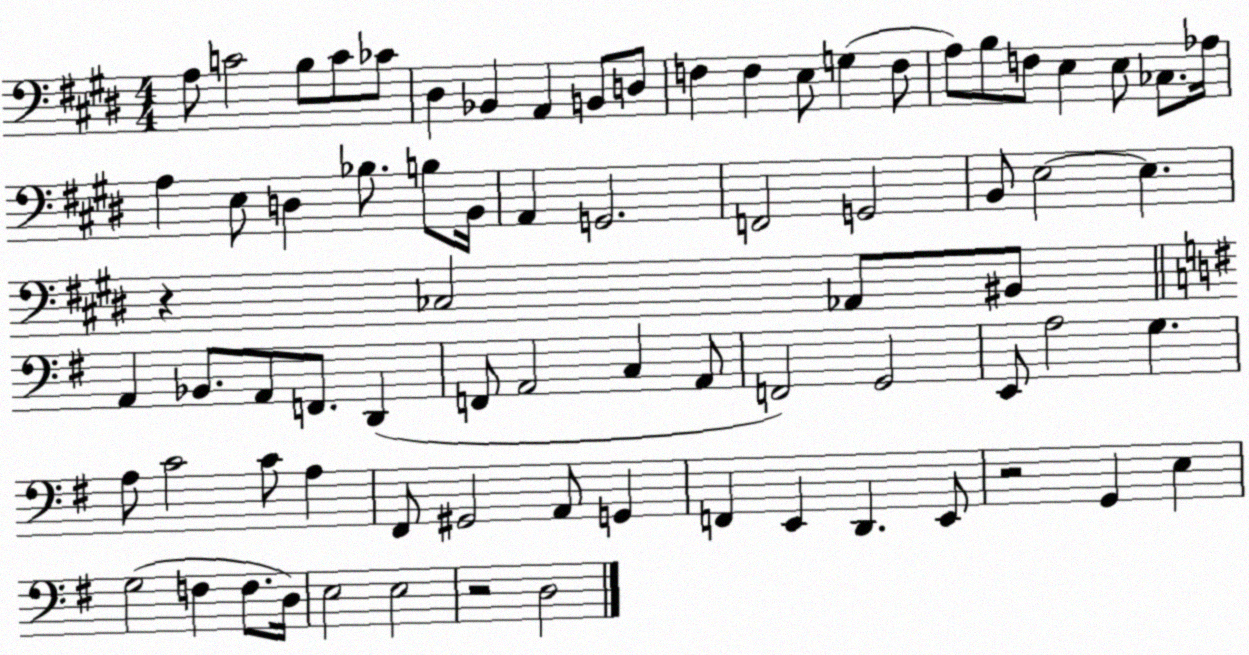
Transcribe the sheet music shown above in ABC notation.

X:1
T:
M:4/4
L:1/8
K:E clef=bass
A, =C4 B, =C _C | D,2 _B,,2 A,,2 =B,, =D, | =F,2 =F,2 E, (=G,2 =F, | A,) B, =F, E,2 E, _C,3/2 _A,/2 |
A,2 E, =D,2 _B,3/2 =B, =B,,/2 | A,,2 =G,,6 | =F,,4 =G,,4 | B,, E,4- E,3 |
z2 _C,4 _A,, ^B,, ||
K:G clef=bass
A,,2 _B,,3/2 A,, =F,,3/2 (D,,2 | =F,, A,,4 C,2 A,, | =F,,4) G,,4 | E,, A,4 G,3 |
A, C4 C A,2 | F,, ^G,,4 A,, =G,,2 | =F,,2 E,,2 D,,3 E,, | z4 G,,2 E,2 |
(G,4 =F,2 =F,3/2 D,/2) | E,4 E,4 | z4 D,4 |]